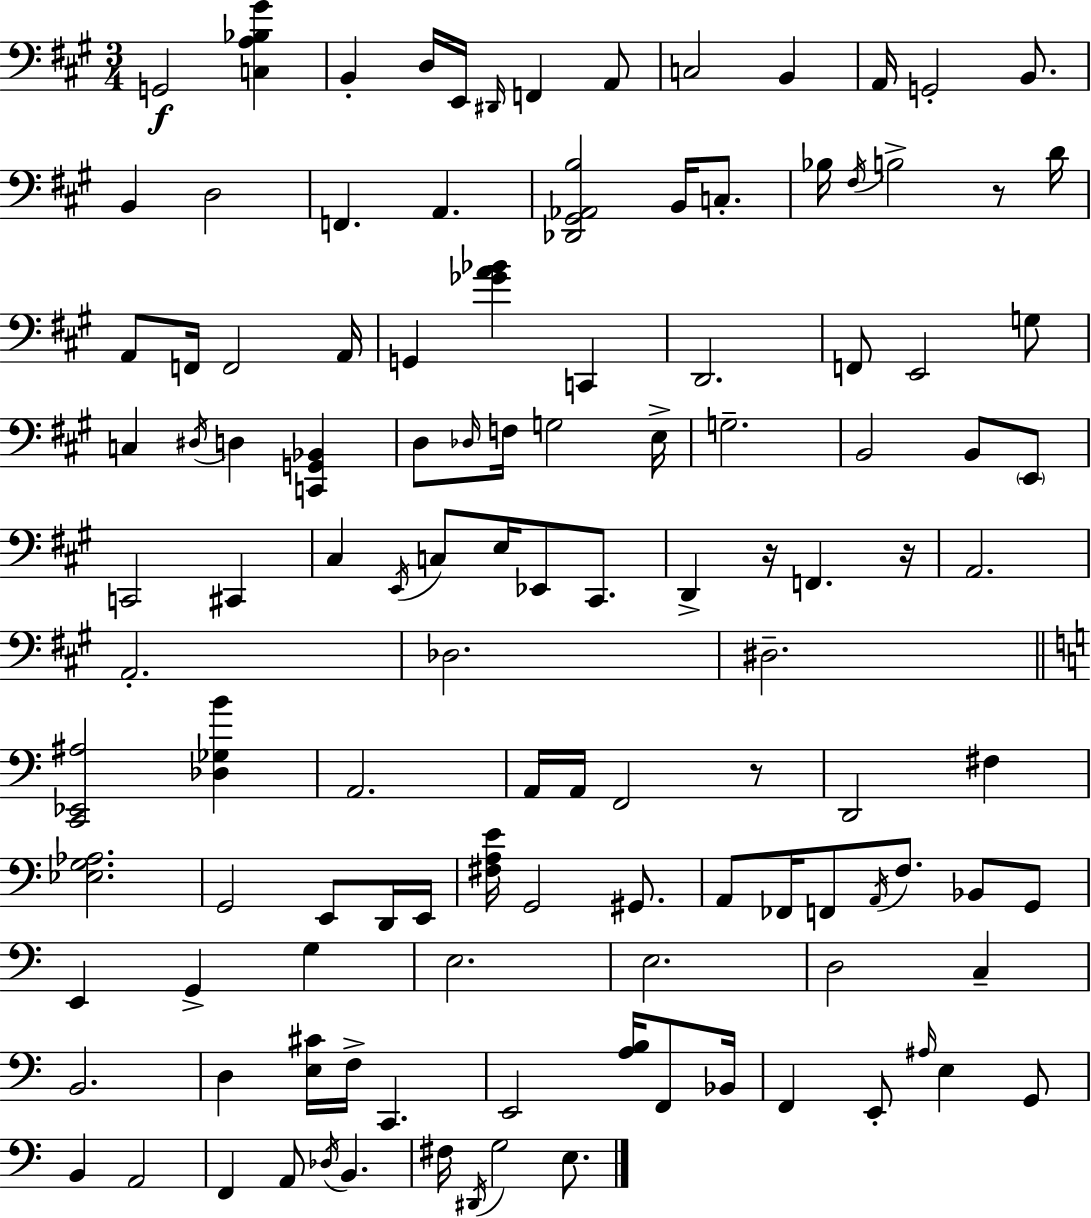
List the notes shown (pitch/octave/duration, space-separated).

G2/h [C3,A3,Bb3,G#4]/q B2/q D3/s E2/s {D#2/s} F2/q A2/e C3/h B2/q A2/s G2/h B2/e. B2/q D3/h F2/q. A2/q. [Db2,G#2,Ab2,B3]/h B2/s C3/e. Bb3/s {F#3/s} B3/h R/e D4/s A2/e F2/s F2/h A2/s G2/q [Gb4,A4,Bb4]/q C2/q D2/h. F2/e E2/h G3/e C3/q {D#3/s} D3/q [C2,G2,Bb2]/q D3/e {Db3/s} F3/s G3/h E3/s G3/h. B2/h B2/e E2/e C2/h C#2/q C#3/q {E2/s} C3/e E3/s Eb2/e C#2/e. D2/q R/s F2/q. R/s A2/h. A2/h. Db3/h. D#3/h. [C2,Eb2,A#3]/h [Db3,Gb3,B4]/q A2/h. A2/s A2/s F2/h R/e D2/h F#3/q [Eb3,G3,Ab3]/h. G2/h E2/e D2/s E2/s [F#3,A3,E4]/s G2/h G#2/e. A2/e Fb2/s F2/e {A2/s} F3/e. Bb2/e G2/e E2/q G2/q G3/q E3/h. E3/h. D3/h C3/q B2/h. D3/q [E3,C#4]/s F3/s C2/q. E2/h [A3,B3]/s F2/e Bb2/s F2/q E2/e {A#3/s} E3/q G2/e B2/q A2/h F2/q A2/e {Db3/s} B2/q. F#3/s {D#2/s} G3/h E3/e.